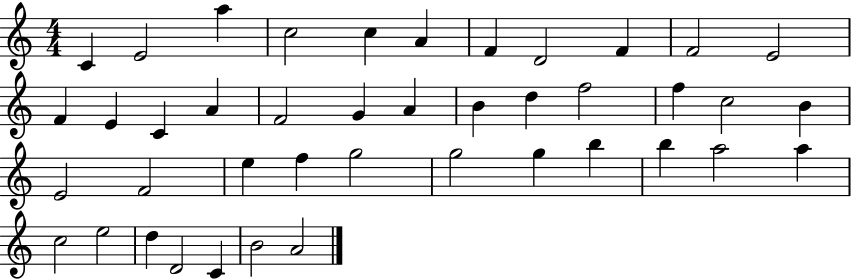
C4/q E4/h A5/q C5/h C5/q A4/q F4/q D4/h F4/q F4/h E4/h F4/q E4/q C4/q A4/q F4/h G4/q A4/q B4/q D5/q F5/h F5/q C5/h B4/q E4/h F4/h E5/q F5/q G5/h G5/h G5/q B5/q B5/q A5/h A5/q C5/h E5/h D5/q D4/h C4/q B4/h A4/h